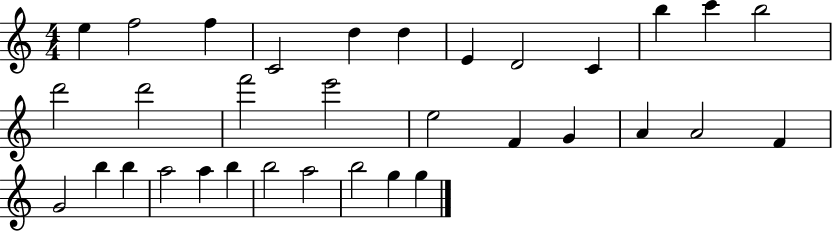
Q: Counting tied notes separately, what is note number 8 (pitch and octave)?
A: D4